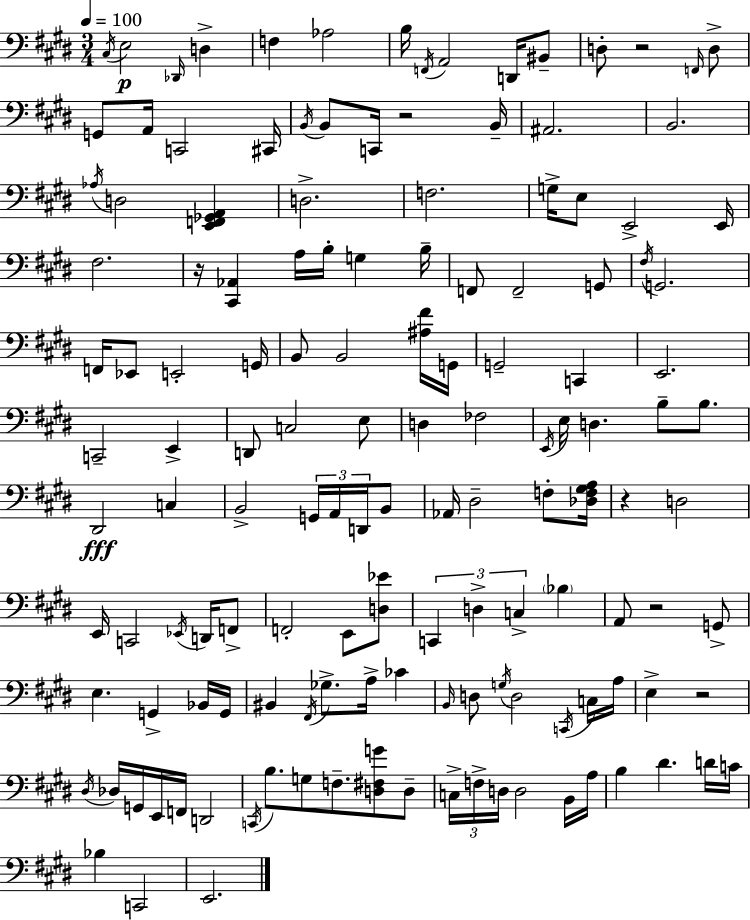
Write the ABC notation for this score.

X:1
T:
M:3/4
L:1/8
Q:1/4=100
K:E clef=bass
{/C,/2} !p!E,4 {_D,,/2} !accent!=D,2 | =F,2 _A,4 | B,/2 {/=F,,/2} A,,4 =D,,/2 !tenuto!^B,, | .=D, z4 {=F,,/2} !accent!=D, |
=G,, A,,/2 =C,,4 ^C,,/2 | {/B,,/2} B,, =C,,/2 z4 !tenuto!B,,/2 | ^A,,6 | B,,6 |
{/_A,/2} =D,4 [E,,=F,,_G,,=A,,]2 | !accent!=D,6 | =F,6 | !accent!=G,/2 E, !accent!E,,4 E,,/2 |
F,6 | z/2 [C,,_A,,]2 =A,/2 .B,/2 =G,2 !tenuto!B,/2 | =F,, !tenuto!=F,,4 =G,, | {/F,/2} =G,,6 |
=F,,/2 _E,, .=E,,4 =G,,/2 | B,, B,,4 [^A,F]/2 =G,,/2 | !tenuto!=G,,4 =C,,2 | E,,6 |
!tenuto!=C,,4 !accent!E,,2 | =D,, =C,4 E, | =D,2 _F,4 | {/E,,/2} E,/2 =D,3 !tenuto!B, B,3/2 |
!fff!D,,4 =C,2 | !accent!B,,4 (3=G,,/2 A,,/2 =D,,/2 B,, | _A,,/2 !tenuto!D,4 .=F, [_D,=F,G,=A,]/2 | z2 =D,4 |
E,,/2 =C,,4 {/_E,,/2} =D,,/2 !accent!=F,, | .=F,,4 E,, [=D,_E] | (3=C,,2 !accent!=D,2 !accent!=C,2 _B,2 | A,, z4 !accent!=G,, |
E,3 !accent!=G,,2 _B,,/2 =G,,/2 | ^B,,2 {/F,,/2} !accent!_G,3/2 !accent!A,/2 _C2 | {B,,/2} =D, {/=G,/2} =D,4 {/=C,,/2} =C,/2 A,/2 | !accent!E,2 z4 |
{/D,/2} _D,/2 =G,,/2 E,,/2 =F,,/2 =D,,4 | {/=C,,/2} B,3/2 =G, !tenuto!=F,3/2 [=D,^F,=G] !tenuto!=D, | (3!accent!=C,/2 !accent!=F,/2 =D,/2 =D,4 B,,/2 A,/2 | B,2 D3 =D/2 =C/2 |
_B,2 =C,,4 | E,,6 |]